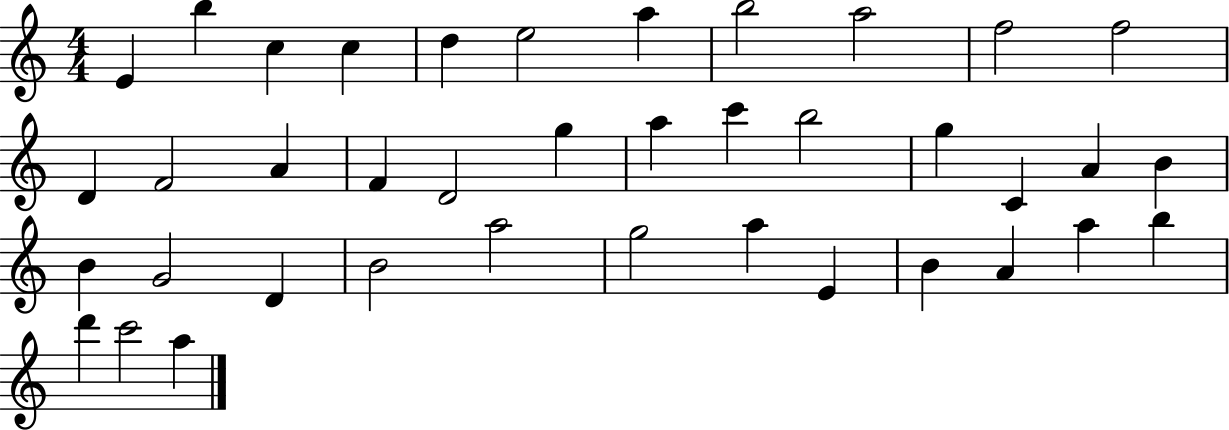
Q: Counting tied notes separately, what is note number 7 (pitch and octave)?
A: A5